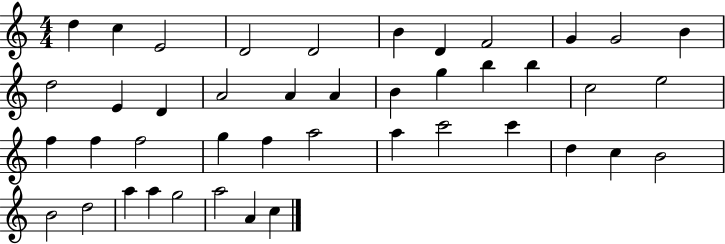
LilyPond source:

{
  \clef treble
  \numericTimeSignature
  \time 4/4
  \key c \major
  d''4 c''4 e'2 | d'2 d'2 | b'4 d'4 f'2 | g'4 g'2 b'4 | \break d''2 e'4 d'4 | a'2 a'4 a'4 | b'4 g''4 b''4 b''4 | c''2 e''2 | \break f''4 f''4 f''2 | g''4 f''4 a''2 | a''4 c'''2 c'''4 | d''4 c''4 b'2 | \break b'2 d''2 | a''4 a''4 g''2 | a''2 a'4 c''4 | \bar "|."
}